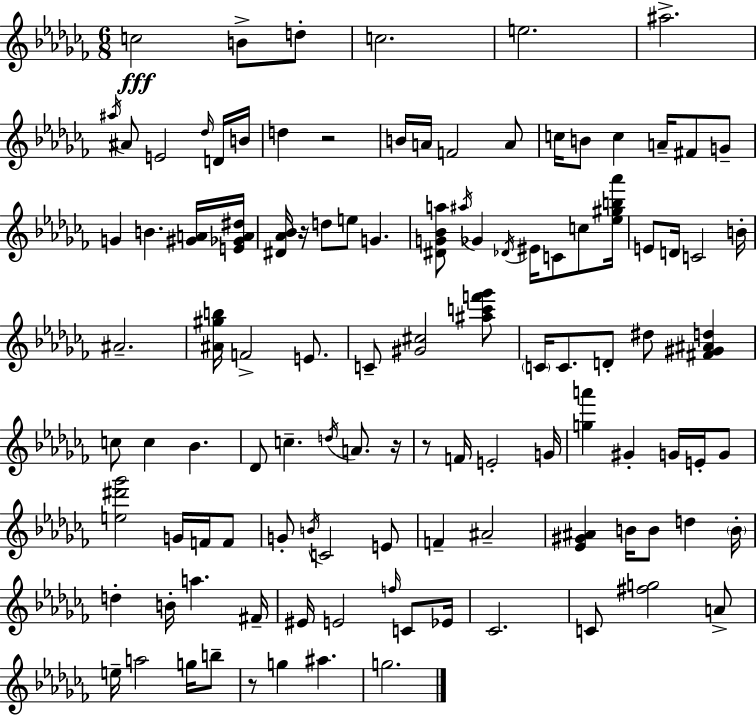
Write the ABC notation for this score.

X:1
T:
M:6/8
L:1/8
K:Abm
!fff!=c4 !accent!=B .=d | =c6 | =e6 | !accent!^a6 |
{/^a/2} ^A =E4 {d/2} =D/2 =B/2 | =d2 z4 | =B/2 =A/2 =F4 =A | =c/2 =B =c2 !tenuto!=A/2 ^F !tenuto!=G |
=G2 =B3 [^G=A]/2 [=E_G=A^d]/2 | [^DAB]/2 z/2 =d =e =G3 | [^D=GB=a] {/^a/2} _G2 {/_D/2} ^E/2 =C =c [_e^g=b_a']/2 | =E =D/2 =C4 .=B/2 |
!tenuto!^A6 | [^A^g=b]/2 !accent!=F4 =E3/2 | !tenuto!=C [^G^c]4 [^a=c'=f'_g'] | =C/2 =C3/2 .=D ^d [^F^G^A=d]2 |
=c =c2 B3 | D !tenuto!=c3 {/=d/2} =A3/2 z/2 | z =F/2 .=E4 =G/2 | [=g=a']2 .^G2 =G/2 .=E/2 =G |
[=e^d'g']4 =G/2 =F/2 =F | .=G {/=B/2} =C4 =E | !tenuto!=F2 !tenuto!^A4 | [E^G^A]2 =B/2 =B =d2 .=B/2 |
.=d2 .=B/2 =a3 !tenuto!^F/2 | ^E/2 =E4 {=f/2} =C _E/2 | C6 | =C [^f=g]4 !accent!=A |
!tenuto!=e/2 =a4 =g/2 !tenuto!=b | z =g2 ^a3 | =g6 |]